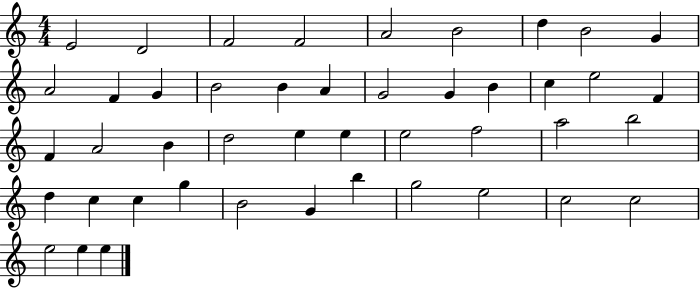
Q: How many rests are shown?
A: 0